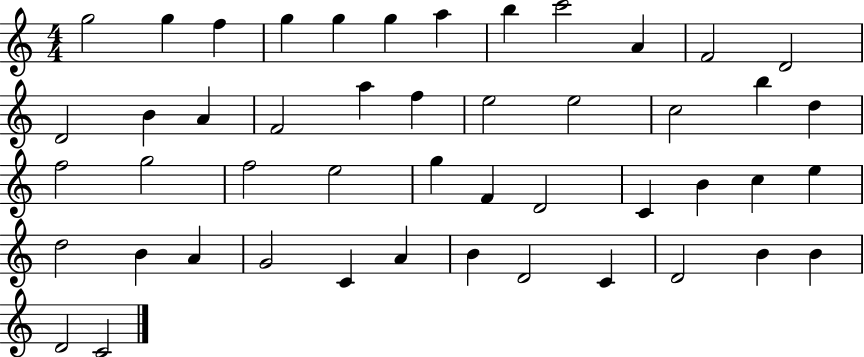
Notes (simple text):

G5/h G5/q F5/q G5/q G5/q G5/q A5/q B5/q C6/h A4/q F4/h D4/h D4/h B4/q A4/q F4/h A5/q F5/q E5/h E5/h C5/h B5/q D5/q F5/h G5/h F5/h E5/h G5/q F4/q D4/h C4/q B4/q C5/q E5/q D5/h B4/q A4/q G4/h C4/q A4/q B4/q D4/h C4/q D4/h B4/q B4/q D4/h C4/h